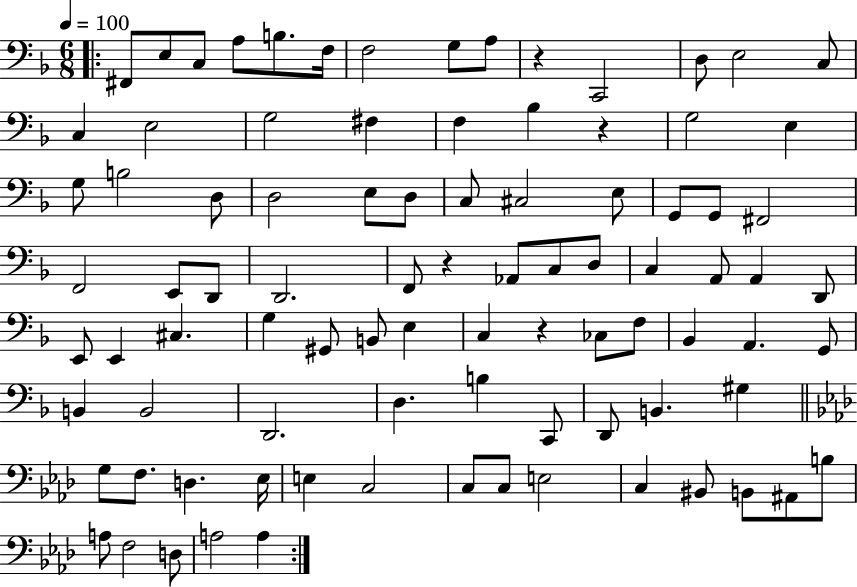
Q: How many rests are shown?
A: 4